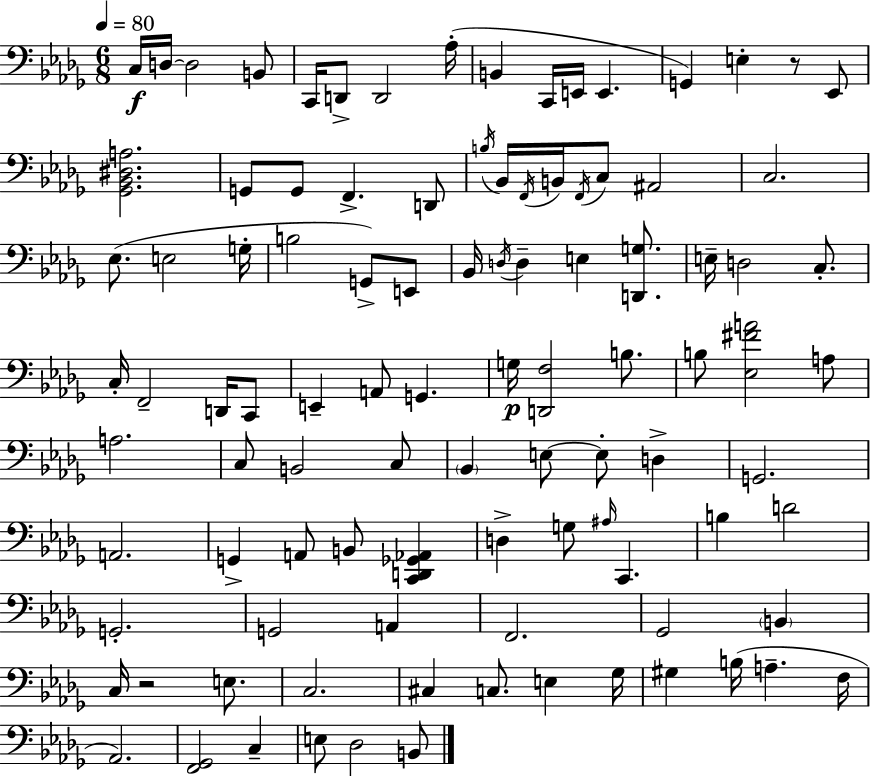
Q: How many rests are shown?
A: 2